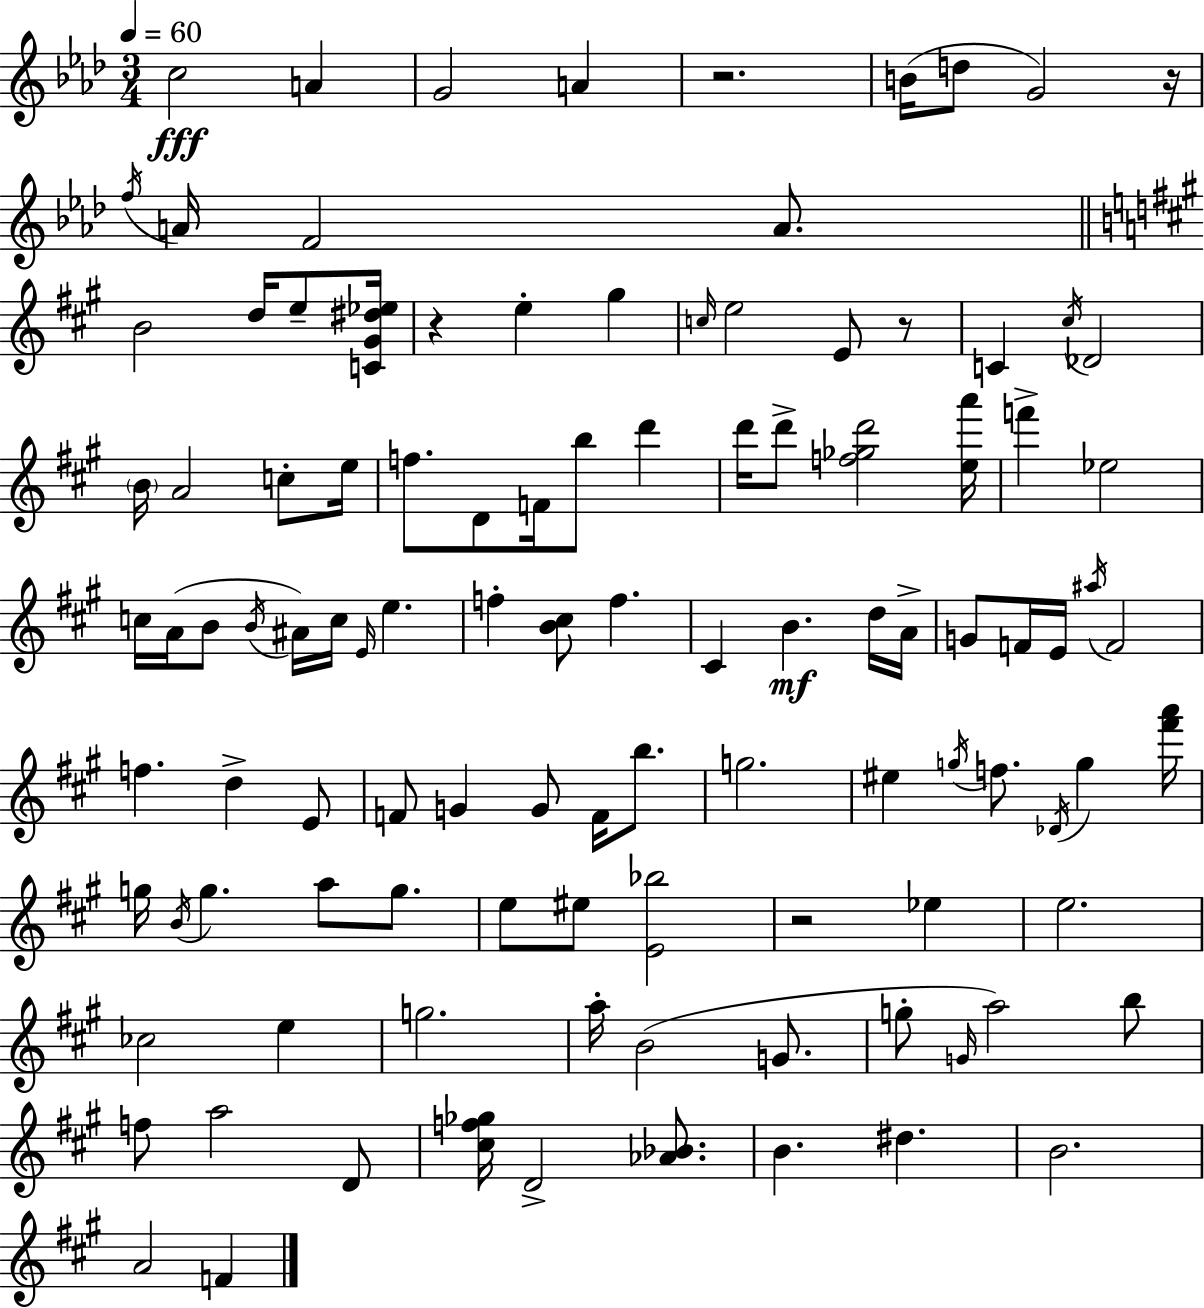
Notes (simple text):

C5/h A4/q G4/h A4/q R/h. B4/s D5/e G4/h R/s {F5/s} A4/s F4/h A4/e. B4/h D5/s E5/e [C4,G#4,D#5,Eb5]/s R/q E5/q G#5/q {C5/s} E5/h E4/e R/e C4/q {C#5/s} Db4/h B4/s A4/h C5/e E5/s F5/e. D4/e F4/s B5/e D6/q D6/s D6/e [F5,Gb5,D6]/h [E5,A6]/s F6/q Eb5/h C5/s A4/s B4/e {B4/s} A#4/s C5/s {E4/s} E5/q. F5/q [B4,C#5]/e F5/q. C#4/q B4/q. D5/s A4/s G4/e F4/s E4/s {A#5/s} F4/h F5/q. D5/q E4/e F4/e G4/q G4/e F4/s B5/e. G5/h. E#5/q {G5/s} F5/e. {Db4/s} G5/q [F#6,A6]/s G5/s {B4/s} G5/q. A5/e G5/e. E5/e E#5/e [E4,Bb5]/h R/h Eb5/q E5/h. Cb5/h E5/q G5/h. A5/s B4/h G4/e. G5/e {G4/s} A5/h B5/e F5/e A5/h D4/e [C#5,F5,Gb5]/s D4/h [Ab4,Bb4]/e. B4/q. D#5/q. B4/h. A4/h F4/q